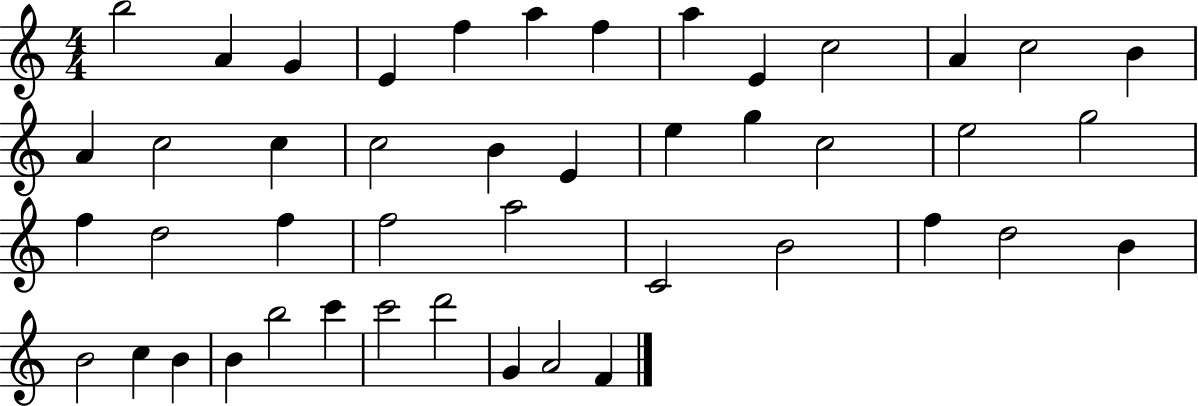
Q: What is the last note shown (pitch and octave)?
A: F4